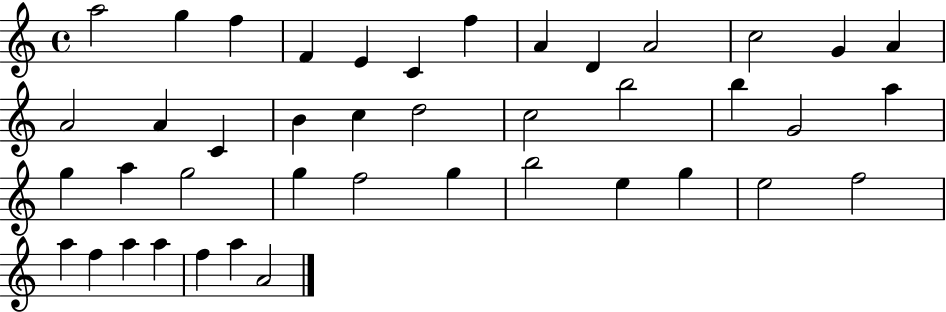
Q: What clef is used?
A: treble